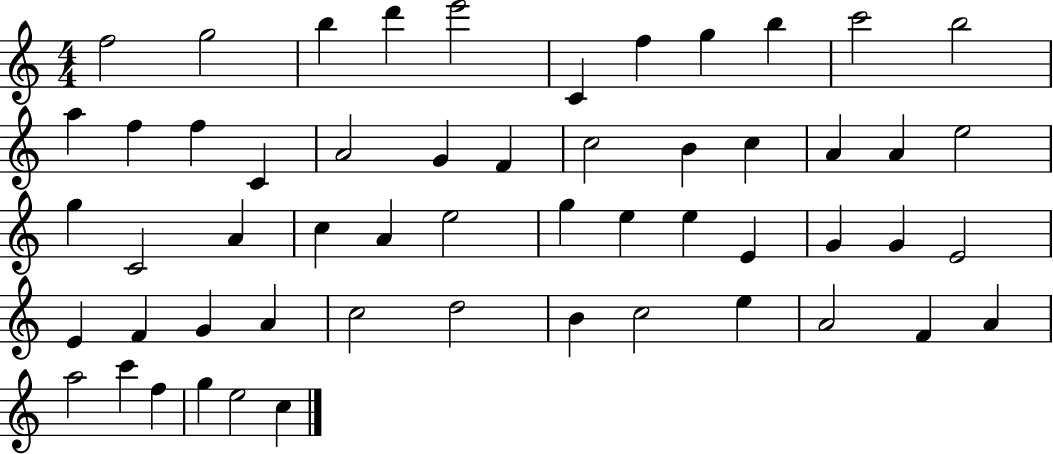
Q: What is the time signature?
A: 4/4